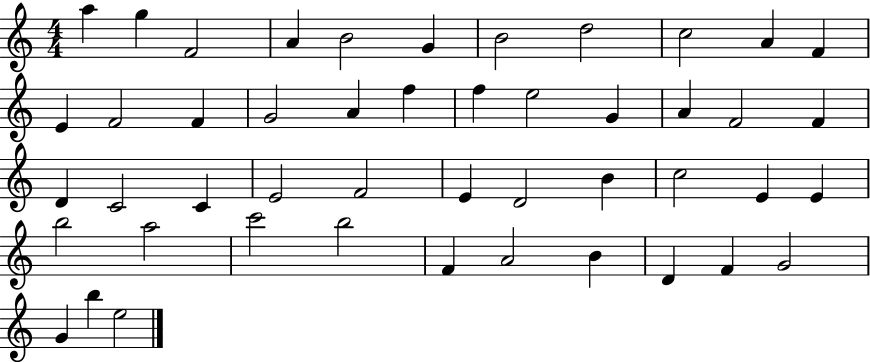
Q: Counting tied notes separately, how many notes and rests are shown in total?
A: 47